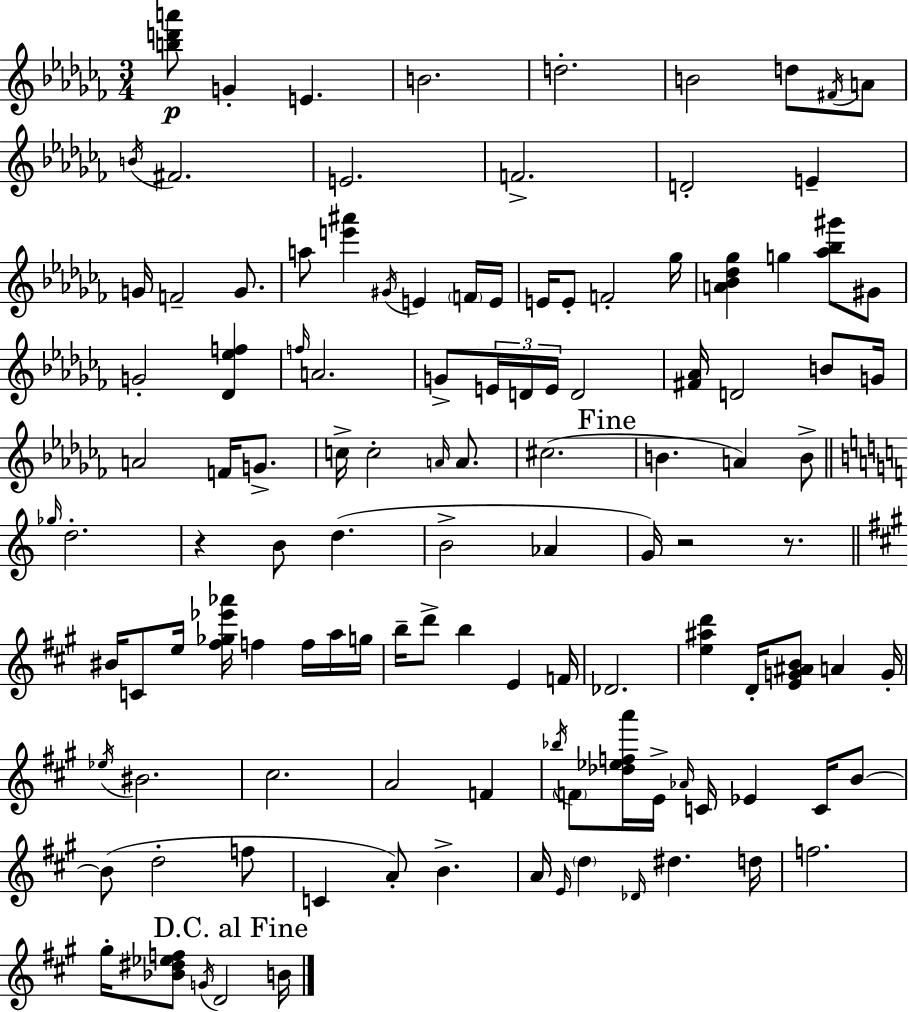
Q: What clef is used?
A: treble